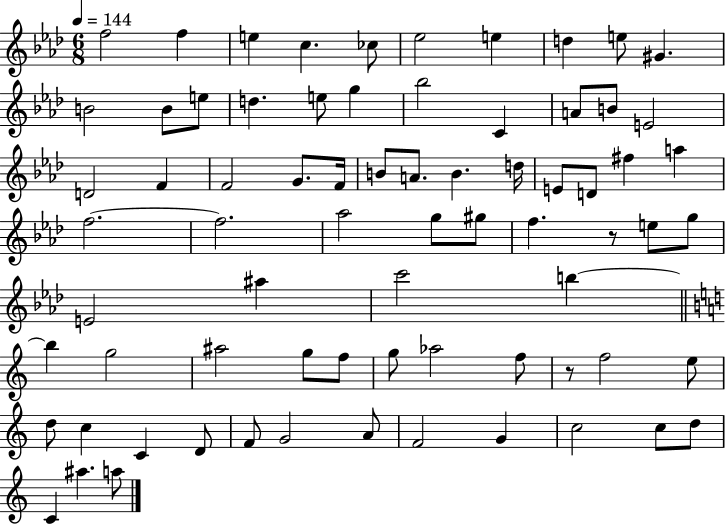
F5/h F5/q E5/q C5/q. Cb5/e Eb5/h E5/q D5/q E5/e G#4/q. B4/h B4/e E5/e D5/q. E5/e G5/q Bb5/h C4/q A4/e B4/e E4/h D4/h F4/q F4/h G4/e. F4/s B4/e A4/e. B4/q. D5/s E4/e D4/e F#5/q A5/q F5/h. F5/h. Ab5/h G5/e G#5/e F5/q. R/e E5/e G5/e E4/h A#5/q C6/h B5/q B5/q G5/h A#5/h G5/e F5/e G5/e Ab5/h F5/e R/e F5/h E5/e D5/e C5/q C4/q D4/e F4/e G4/h A4/e F4/h G4/q C5/h C5/e D5/e C4/q A#5/q. A5/e